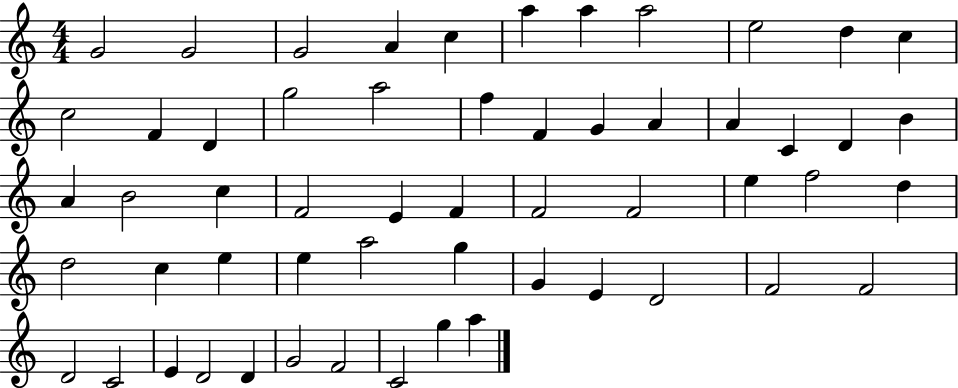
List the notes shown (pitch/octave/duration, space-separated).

G4/h G4/h G4/h A4/q C5/q A5/q A5/q A5/h E5/h D5/q C5/q C5/h F4/q D4/q G5/h A5/h F5/q F4/q G4/q A4/q A4/q C4/q D4/q B4/q A4/q B4/h C5/q F4/h E4/q F4/q F4/h F4/h E5/q F5/h D5/q D5/h C5/q E5/q E5/q A5/h G5/q G4/q E4/q D4/h F4/h F4/h D4/h C4/h E4/q D4/h D4/q G4/h F4/h C4/h G5/q A5/q